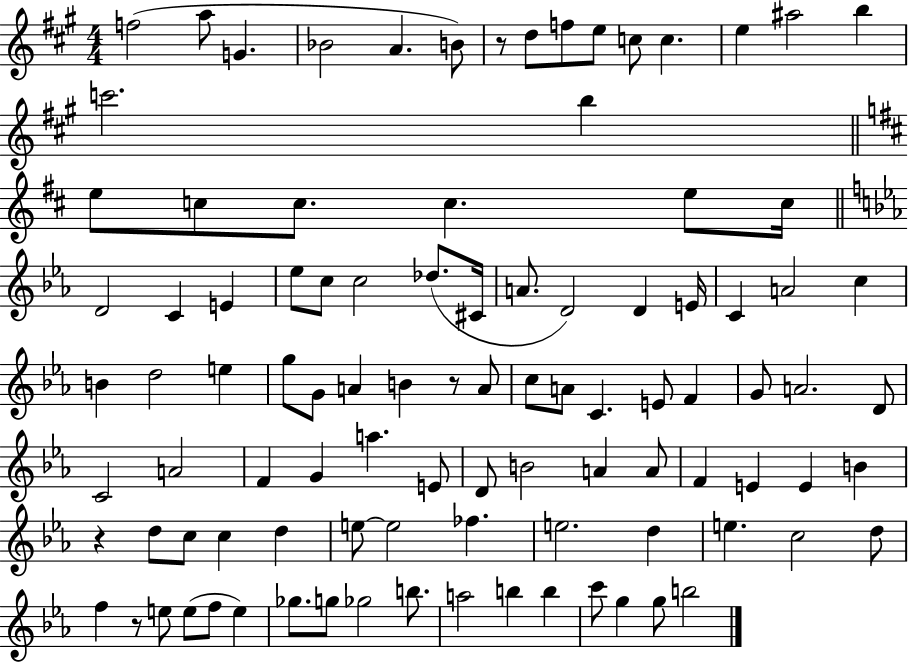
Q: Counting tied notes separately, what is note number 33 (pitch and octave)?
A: D4